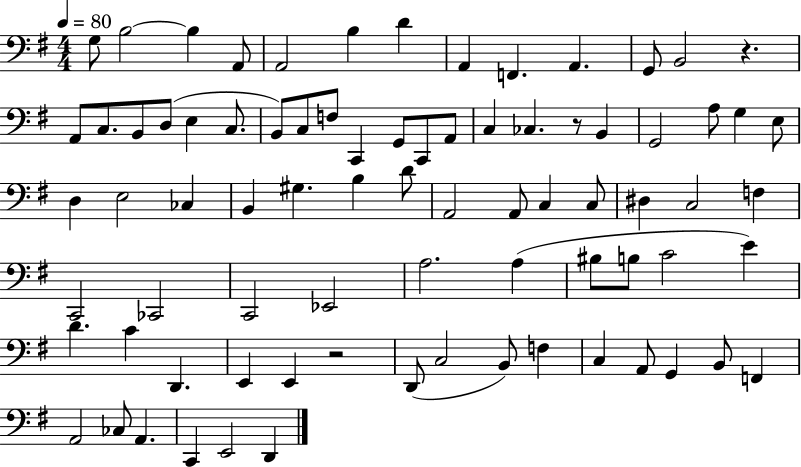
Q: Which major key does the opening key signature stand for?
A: G major